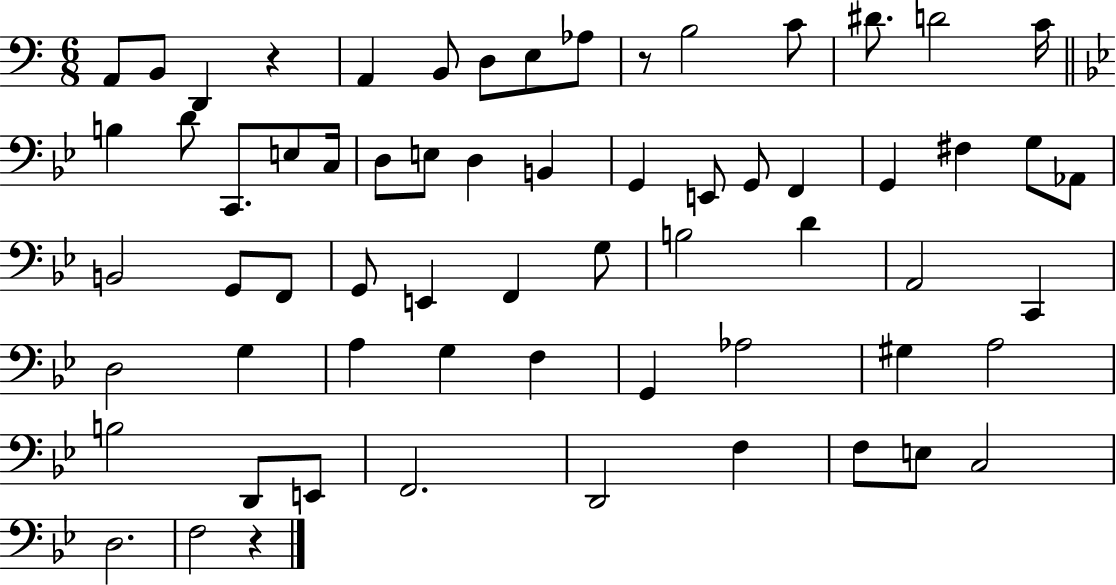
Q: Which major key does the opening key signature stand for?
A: C major